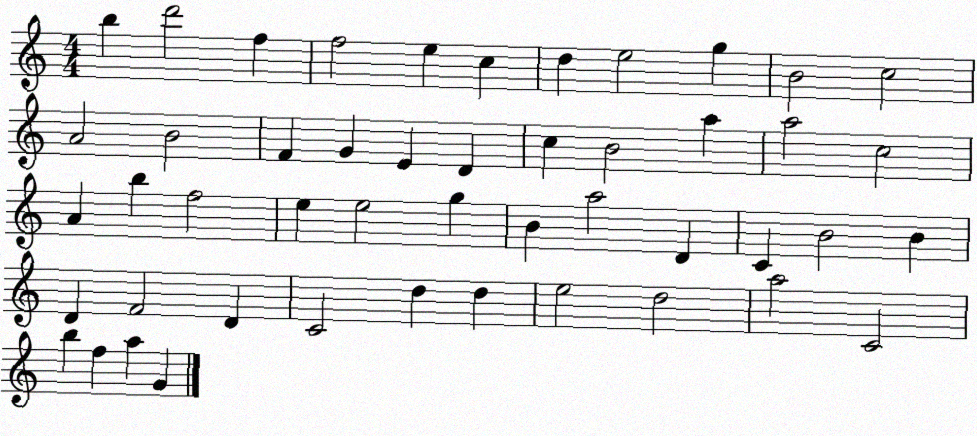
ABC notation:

X:1
T:
M:4/4
L:1/8
K:C
b2 d'4 f2 | f4 e2 c2 | d2 e4 g2 | B4 c4 |
A4 B4 | F2 G2 E2 D2 | c2 B4 a2 | a4 c4 |
A2 b2 f4 | e2 e4 g2 | B2 a4 D2 | C2 B4 B2 |
D2 F4 D2 | C4 d2 d2 | e4 d4 | a4 C4 |
b2 f2 a2 G2 |]